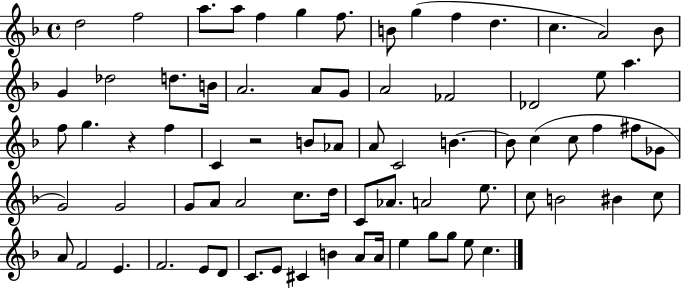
{
  \clef treble
  \time 4/4
  \defaultTimeSignature
  \key f \major
  d''2 f''2 | a''8. a''8 f''4 g''4 f''8. | b'8 g''4( f''4 d''4. | c''4. a'2) bes'8 | \break g'4 des''2 d''8. b'16 | a'2. a'8 g'8 | a'2 fes'2 | des'2 e''8 a''4. | \break f''8 g''4. r4 f''4 | c'4 r2 b'8 aes'8 | a'8 c'2 b'4.~ | b'8 c''4( c''8 f''4 fis''8 ges'8 | \break g'2) g'2 | g'8 a'8 a'2 c''8. d''16 | c'8 aes'8. a'2 e''8. | c''8 b'2 bis'4 c''8 | \break a'8 f'2 e'4. | f'2. e'8 d'8 | c'8. e'8 cis'4 b'4 a'8 a'16 | e''4 g''8 g''8 e''8 c''4. | \break \bar "|."
}